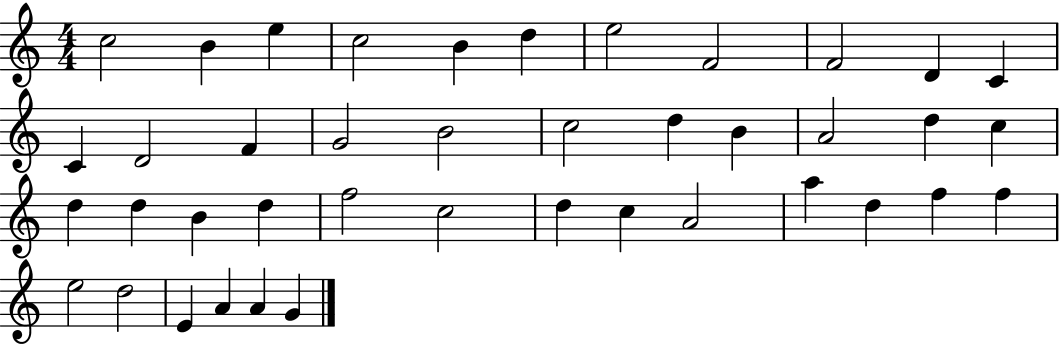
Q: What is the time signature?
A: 4/4